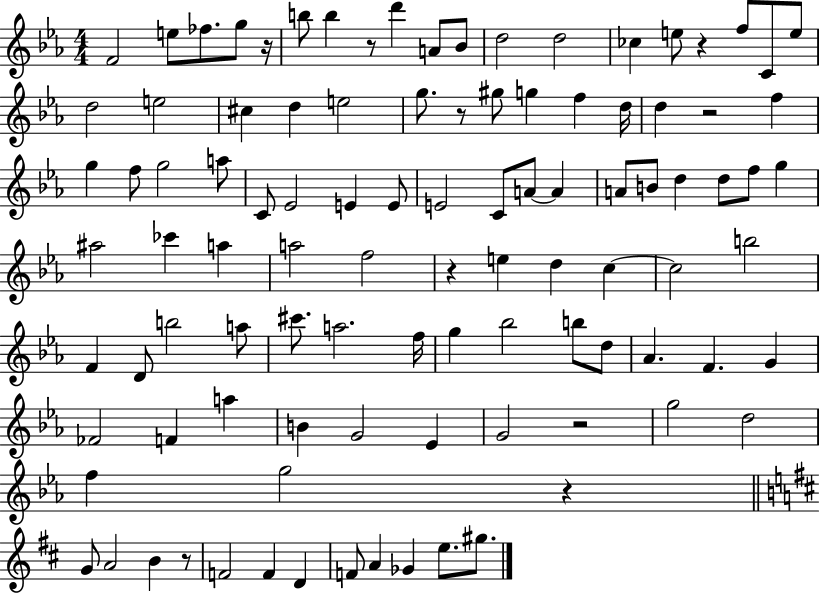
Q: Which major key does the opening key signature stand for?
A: Eb major